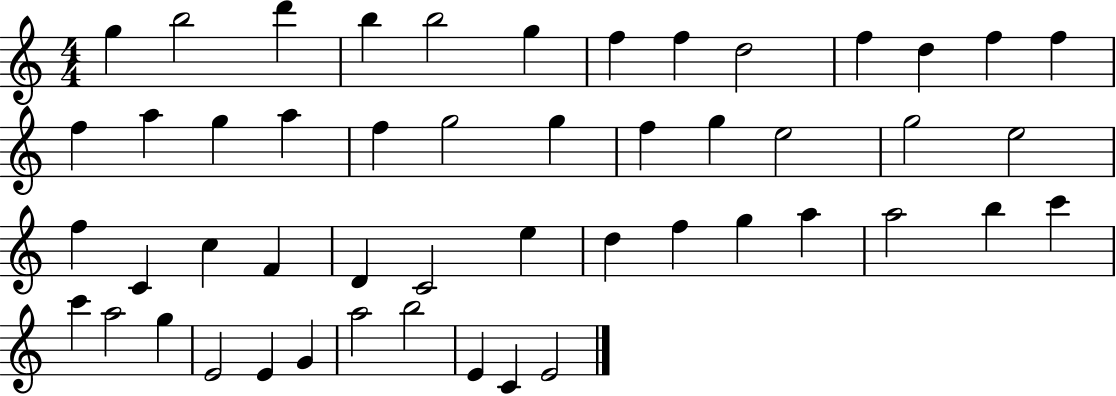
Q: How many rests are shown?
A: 0